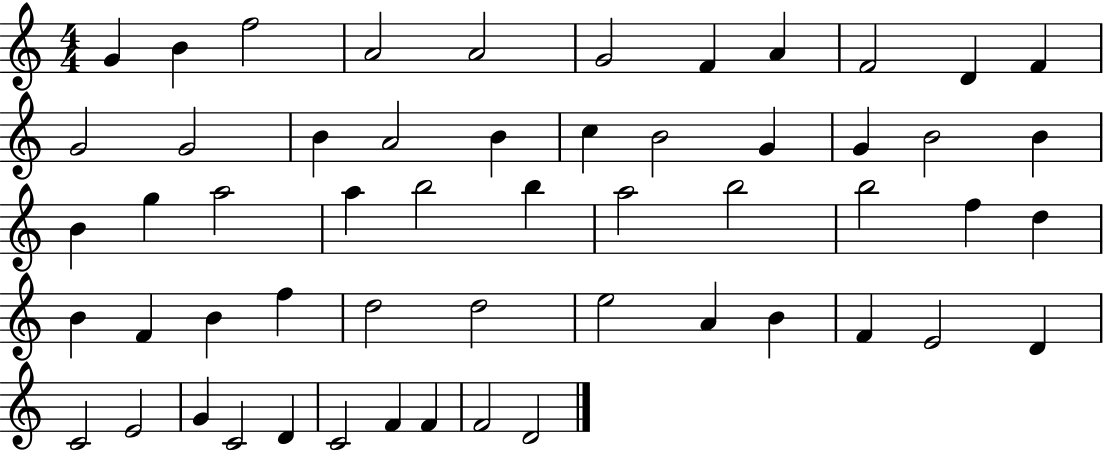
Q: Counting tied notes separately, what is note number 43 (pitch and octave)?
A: F4